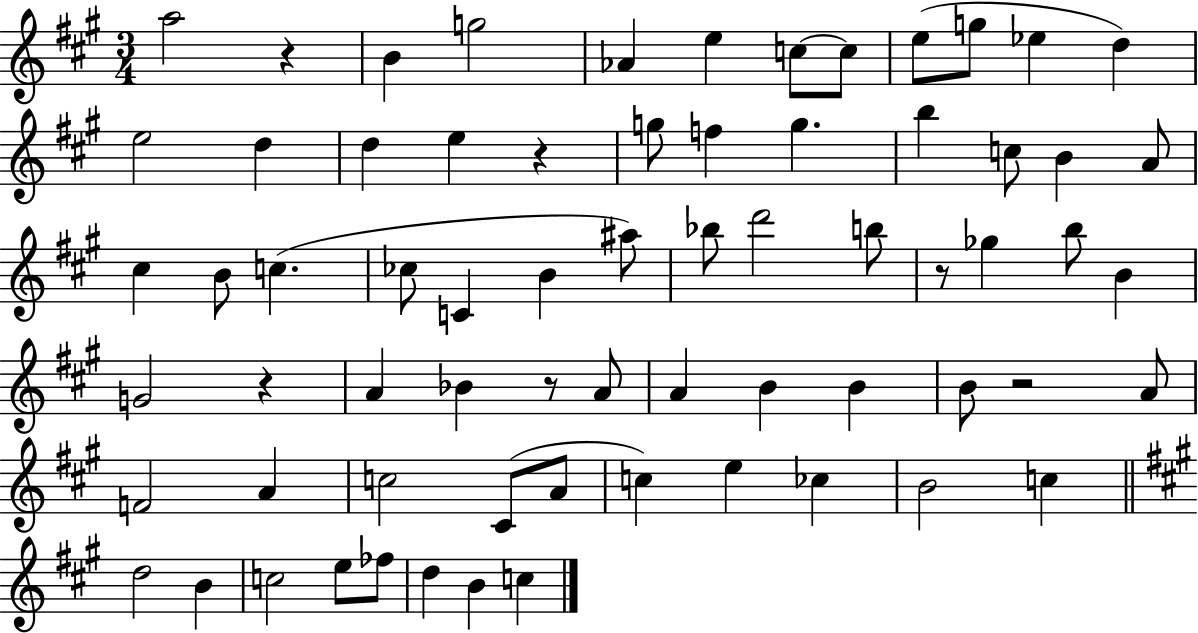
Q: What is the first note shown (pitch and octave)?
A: A5